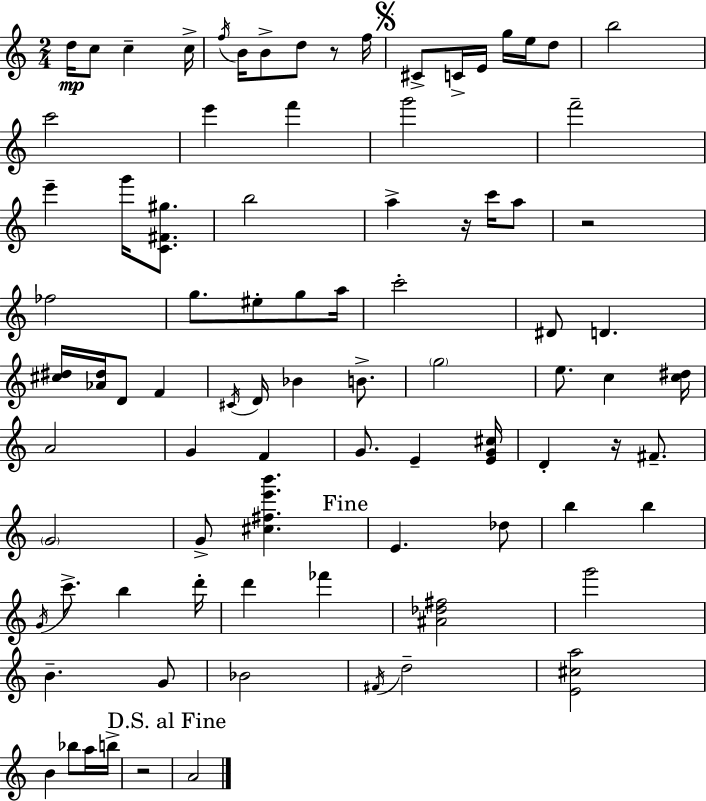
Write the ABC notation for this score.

X:1
T:
M:2/4
L:1/8
K:Am
!mp!d/2 c !tenuto!c2 !accent!c/2 | {/f/2} B/2 !accent!B d z f/2 !segno!| !accent!^C !accent!=C/2 E/2 g/2 e/2 d | b4 |
c'4 | e'2 f'2 | g'4 | !tenuto!f'4 |
!tenuto!e'2 g'/2 [C^F^g]3/2 | b4 | !accent!a2 z/2 c'/2 a | z4 |
_f4 | g3/2 .^e g a/2 | .c'4 | ^D =D3 |
[^c^d]/2 [_A^d]/2 =D F2 | {/^C/2} D/2 _B2 !accent!=B3/2 | g4 | e3/2 c2 [c^d]/2 |
A4 | G2 F2 | G3/2 !tenuto!E2 [EG^c]/2 | .D2 z/2 !tenuto!^F3/2 |
G4 | !accent!G [^c^fe'b']3 "^Fine"| E3 _d | b2 b2 |
{/G/2} !accent!c'3/2 b2 .d'/2 | d'2 _f'2 | [^A_d^f]4 | g'4 |
!tenuto!B3 G | _B4 | {/^F/2} !tenuto!d4 | [E^ca]4 |
B2 _b a/2 !accent!=b/2 | z4 | A4 "^D.S. al Fine"|]